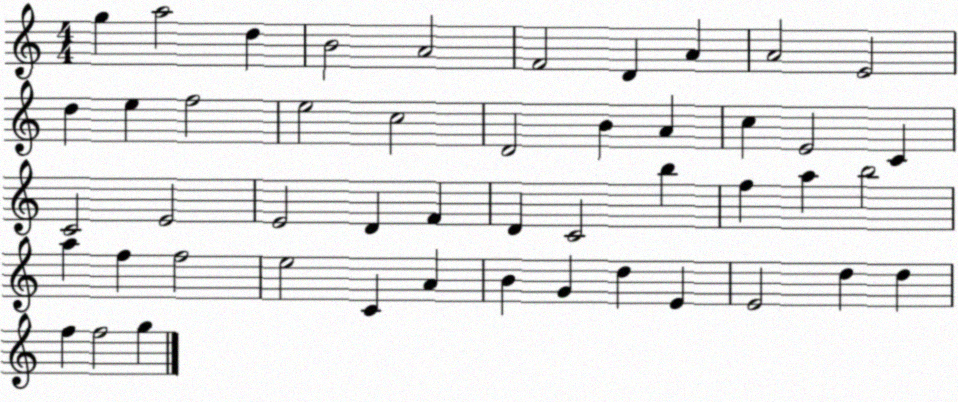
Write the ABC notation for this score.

X:1
T:
M:4/4
L:1/8
K:C
g2 a4 d2 | B4 A4 | F4 D2 A2 | A4 E4 |
d2 e2 f4 | e4 c4 | D4 B2 A2 | c2 E4 C2 |
C4 E4 | E4 D2 F2 | D2 C4 b2 | f2 a2 b4 |
a2 f2 f4 | e4 C2 A2 | B2 G2 d2 E2 | E4 d2 d2 |
f2 f4 g2 |]